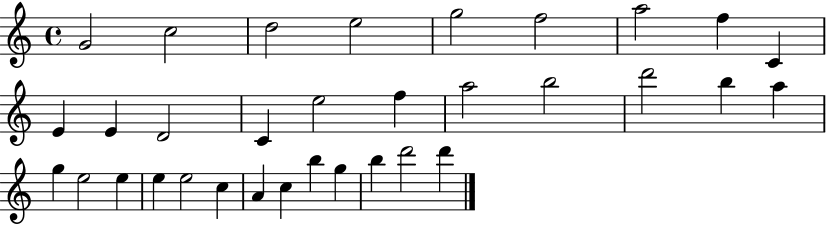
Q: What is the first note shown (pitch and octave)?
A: G4